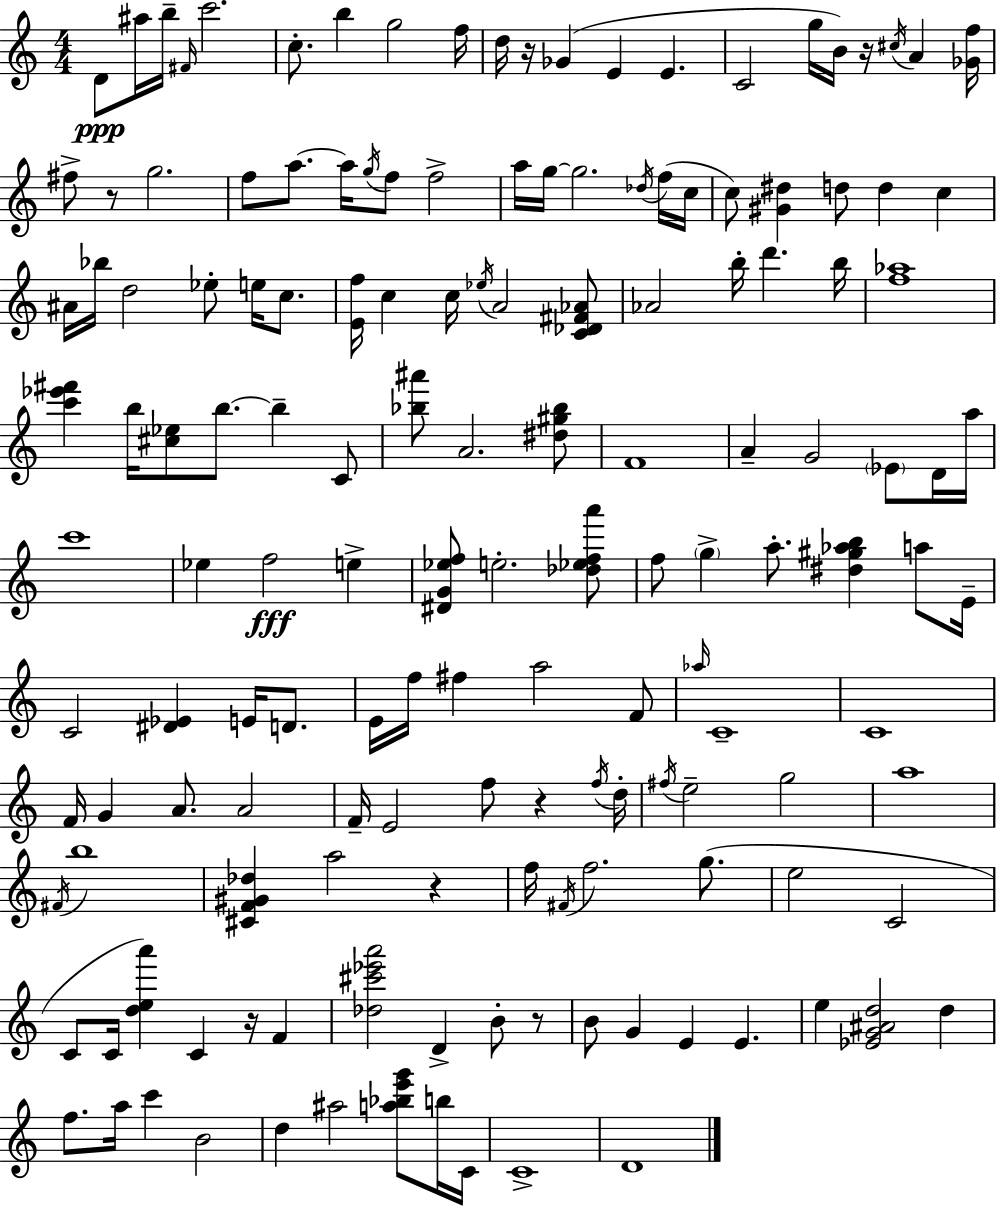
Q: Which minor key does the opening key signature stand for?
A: A minor